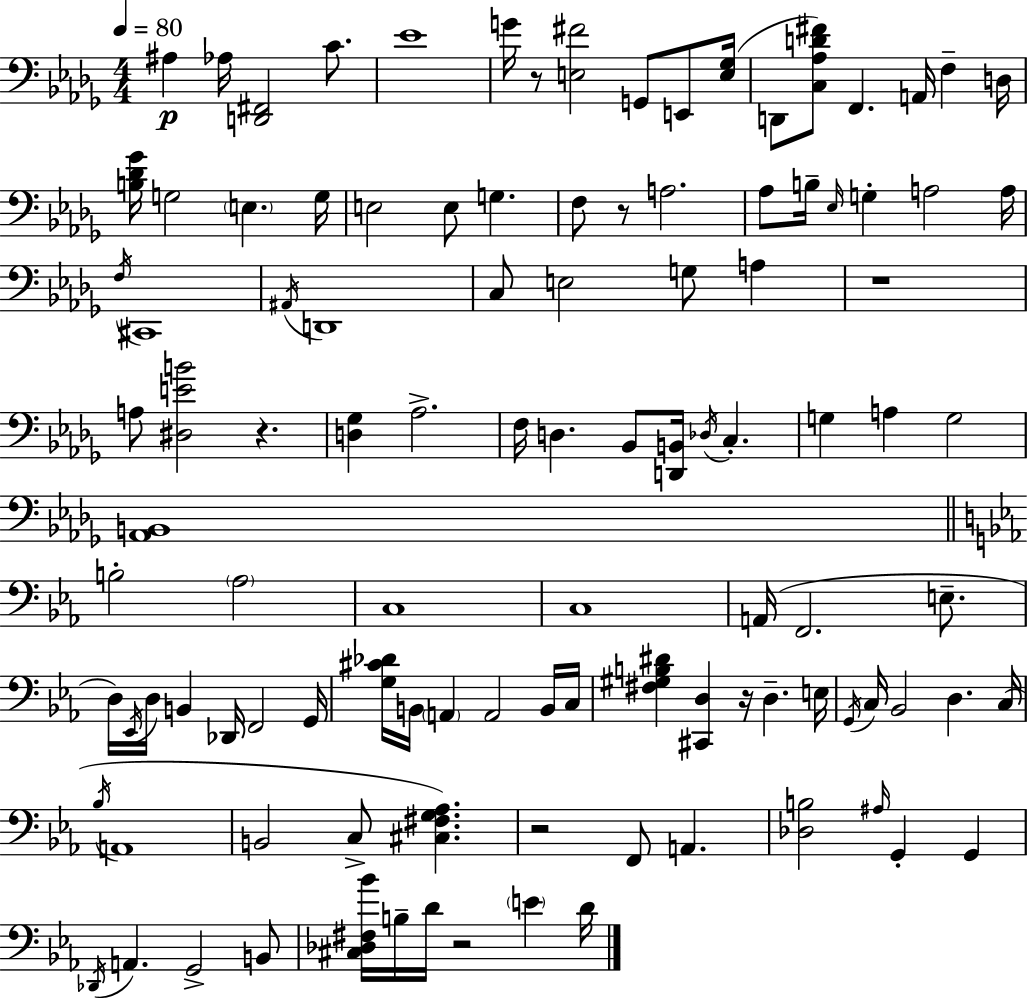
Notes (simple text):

A#3/q Ab3/s [D2,F#2]/h C4/e. Eb4/w G4/s R/e [E3,F#4]/h G2/e E2/e [E3,Gb3]/s D2/e [C3,Ab3,D4,F#4]/e F2/q. A2/s F3/q D3/s [B3,Db4,Gb4]/s G3/h E3/q. G3/s E3/h E3/e G3/q. F3/e R/e A3/h. Ab3/e B3/s {Eb3/s} G3/q A3/h A3/s {F3/s} C#2/w {A#2/s} D2/w C3/e E3/h G3/e A3/q R/w A3/e [D#3,E4,B4]/h R/q. [D3,Gb3]/q Ab3/h. F3/s D3/q. Bb2/e [D2,B2]/s {Db3/s} C3/q. G3/q A3/q G3/h [Ab2,B2]/w B3/h Ab3/h C3/w C3/w A2/s F2/h. E3/e. D3/s {Eb2/s} D3/s B2/q Db2/s F2/h G2/s [G3,C#4,Db4]/s B2/s A2/q A2/h B2/s C3/s [F#3,G#3,B3,D#4]/q [C#2,D3]/q R/s D3/q. E3/s {G2/s} C3/s Bb2/h D3/q. C3/s {Bb3/s} A2/w B2/h C3/e [C#3,F#3,G3,Ab3]/q. R/h F2/e A2/q. [Db3,B3]/h {A#3/s} G2/q G2/q {Db2/s} A2/q. G2/h B2/e [C#3,Db3,F#3,Bb4]/s B3/s D4/s R/h E4/q D4/s